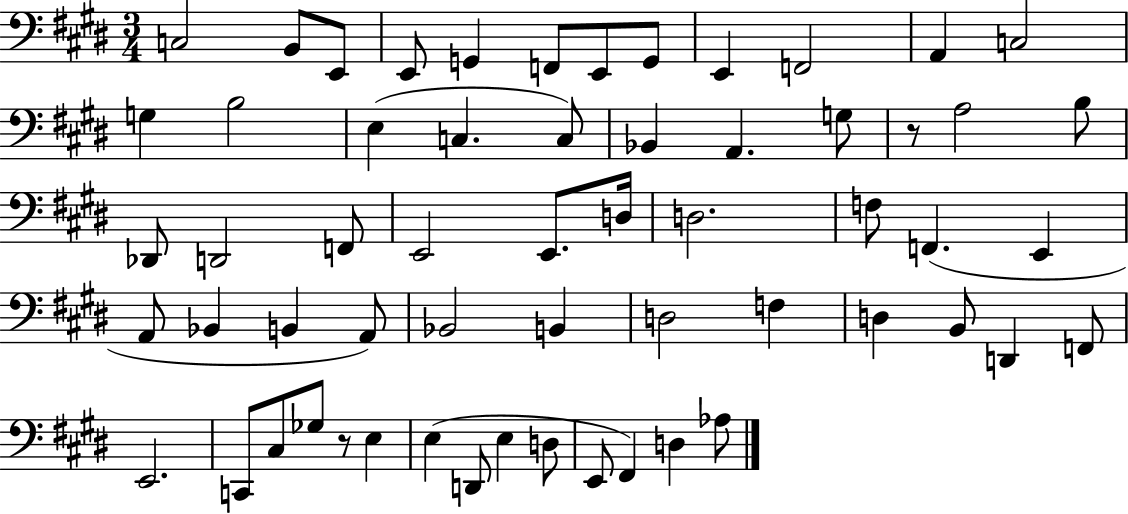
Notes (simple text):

C3/h B2/e E2/e E2/e G2/q F2/e E2/e G2/e E2/q F2/h A2/q C3/h G3/q B3/h E3/q C3/q. C3/e Bb2/q A2/q. G3/e R/e A3/h B3/e Db2/e D2/h F2/e E2/h E2/e. D3/s D3/h. F3/e F2/q. E2/q A2/e Bb2/q B2/q A2/e Bb2/h B2/q D3/h F3/q D3/q B2/e D2/q F2/e E2/h. C2/e C#3/e Gb3/e R/e E3/q E3/q D2/e E3/q D3/e E2/e F#2/q D3/q Ab3/e